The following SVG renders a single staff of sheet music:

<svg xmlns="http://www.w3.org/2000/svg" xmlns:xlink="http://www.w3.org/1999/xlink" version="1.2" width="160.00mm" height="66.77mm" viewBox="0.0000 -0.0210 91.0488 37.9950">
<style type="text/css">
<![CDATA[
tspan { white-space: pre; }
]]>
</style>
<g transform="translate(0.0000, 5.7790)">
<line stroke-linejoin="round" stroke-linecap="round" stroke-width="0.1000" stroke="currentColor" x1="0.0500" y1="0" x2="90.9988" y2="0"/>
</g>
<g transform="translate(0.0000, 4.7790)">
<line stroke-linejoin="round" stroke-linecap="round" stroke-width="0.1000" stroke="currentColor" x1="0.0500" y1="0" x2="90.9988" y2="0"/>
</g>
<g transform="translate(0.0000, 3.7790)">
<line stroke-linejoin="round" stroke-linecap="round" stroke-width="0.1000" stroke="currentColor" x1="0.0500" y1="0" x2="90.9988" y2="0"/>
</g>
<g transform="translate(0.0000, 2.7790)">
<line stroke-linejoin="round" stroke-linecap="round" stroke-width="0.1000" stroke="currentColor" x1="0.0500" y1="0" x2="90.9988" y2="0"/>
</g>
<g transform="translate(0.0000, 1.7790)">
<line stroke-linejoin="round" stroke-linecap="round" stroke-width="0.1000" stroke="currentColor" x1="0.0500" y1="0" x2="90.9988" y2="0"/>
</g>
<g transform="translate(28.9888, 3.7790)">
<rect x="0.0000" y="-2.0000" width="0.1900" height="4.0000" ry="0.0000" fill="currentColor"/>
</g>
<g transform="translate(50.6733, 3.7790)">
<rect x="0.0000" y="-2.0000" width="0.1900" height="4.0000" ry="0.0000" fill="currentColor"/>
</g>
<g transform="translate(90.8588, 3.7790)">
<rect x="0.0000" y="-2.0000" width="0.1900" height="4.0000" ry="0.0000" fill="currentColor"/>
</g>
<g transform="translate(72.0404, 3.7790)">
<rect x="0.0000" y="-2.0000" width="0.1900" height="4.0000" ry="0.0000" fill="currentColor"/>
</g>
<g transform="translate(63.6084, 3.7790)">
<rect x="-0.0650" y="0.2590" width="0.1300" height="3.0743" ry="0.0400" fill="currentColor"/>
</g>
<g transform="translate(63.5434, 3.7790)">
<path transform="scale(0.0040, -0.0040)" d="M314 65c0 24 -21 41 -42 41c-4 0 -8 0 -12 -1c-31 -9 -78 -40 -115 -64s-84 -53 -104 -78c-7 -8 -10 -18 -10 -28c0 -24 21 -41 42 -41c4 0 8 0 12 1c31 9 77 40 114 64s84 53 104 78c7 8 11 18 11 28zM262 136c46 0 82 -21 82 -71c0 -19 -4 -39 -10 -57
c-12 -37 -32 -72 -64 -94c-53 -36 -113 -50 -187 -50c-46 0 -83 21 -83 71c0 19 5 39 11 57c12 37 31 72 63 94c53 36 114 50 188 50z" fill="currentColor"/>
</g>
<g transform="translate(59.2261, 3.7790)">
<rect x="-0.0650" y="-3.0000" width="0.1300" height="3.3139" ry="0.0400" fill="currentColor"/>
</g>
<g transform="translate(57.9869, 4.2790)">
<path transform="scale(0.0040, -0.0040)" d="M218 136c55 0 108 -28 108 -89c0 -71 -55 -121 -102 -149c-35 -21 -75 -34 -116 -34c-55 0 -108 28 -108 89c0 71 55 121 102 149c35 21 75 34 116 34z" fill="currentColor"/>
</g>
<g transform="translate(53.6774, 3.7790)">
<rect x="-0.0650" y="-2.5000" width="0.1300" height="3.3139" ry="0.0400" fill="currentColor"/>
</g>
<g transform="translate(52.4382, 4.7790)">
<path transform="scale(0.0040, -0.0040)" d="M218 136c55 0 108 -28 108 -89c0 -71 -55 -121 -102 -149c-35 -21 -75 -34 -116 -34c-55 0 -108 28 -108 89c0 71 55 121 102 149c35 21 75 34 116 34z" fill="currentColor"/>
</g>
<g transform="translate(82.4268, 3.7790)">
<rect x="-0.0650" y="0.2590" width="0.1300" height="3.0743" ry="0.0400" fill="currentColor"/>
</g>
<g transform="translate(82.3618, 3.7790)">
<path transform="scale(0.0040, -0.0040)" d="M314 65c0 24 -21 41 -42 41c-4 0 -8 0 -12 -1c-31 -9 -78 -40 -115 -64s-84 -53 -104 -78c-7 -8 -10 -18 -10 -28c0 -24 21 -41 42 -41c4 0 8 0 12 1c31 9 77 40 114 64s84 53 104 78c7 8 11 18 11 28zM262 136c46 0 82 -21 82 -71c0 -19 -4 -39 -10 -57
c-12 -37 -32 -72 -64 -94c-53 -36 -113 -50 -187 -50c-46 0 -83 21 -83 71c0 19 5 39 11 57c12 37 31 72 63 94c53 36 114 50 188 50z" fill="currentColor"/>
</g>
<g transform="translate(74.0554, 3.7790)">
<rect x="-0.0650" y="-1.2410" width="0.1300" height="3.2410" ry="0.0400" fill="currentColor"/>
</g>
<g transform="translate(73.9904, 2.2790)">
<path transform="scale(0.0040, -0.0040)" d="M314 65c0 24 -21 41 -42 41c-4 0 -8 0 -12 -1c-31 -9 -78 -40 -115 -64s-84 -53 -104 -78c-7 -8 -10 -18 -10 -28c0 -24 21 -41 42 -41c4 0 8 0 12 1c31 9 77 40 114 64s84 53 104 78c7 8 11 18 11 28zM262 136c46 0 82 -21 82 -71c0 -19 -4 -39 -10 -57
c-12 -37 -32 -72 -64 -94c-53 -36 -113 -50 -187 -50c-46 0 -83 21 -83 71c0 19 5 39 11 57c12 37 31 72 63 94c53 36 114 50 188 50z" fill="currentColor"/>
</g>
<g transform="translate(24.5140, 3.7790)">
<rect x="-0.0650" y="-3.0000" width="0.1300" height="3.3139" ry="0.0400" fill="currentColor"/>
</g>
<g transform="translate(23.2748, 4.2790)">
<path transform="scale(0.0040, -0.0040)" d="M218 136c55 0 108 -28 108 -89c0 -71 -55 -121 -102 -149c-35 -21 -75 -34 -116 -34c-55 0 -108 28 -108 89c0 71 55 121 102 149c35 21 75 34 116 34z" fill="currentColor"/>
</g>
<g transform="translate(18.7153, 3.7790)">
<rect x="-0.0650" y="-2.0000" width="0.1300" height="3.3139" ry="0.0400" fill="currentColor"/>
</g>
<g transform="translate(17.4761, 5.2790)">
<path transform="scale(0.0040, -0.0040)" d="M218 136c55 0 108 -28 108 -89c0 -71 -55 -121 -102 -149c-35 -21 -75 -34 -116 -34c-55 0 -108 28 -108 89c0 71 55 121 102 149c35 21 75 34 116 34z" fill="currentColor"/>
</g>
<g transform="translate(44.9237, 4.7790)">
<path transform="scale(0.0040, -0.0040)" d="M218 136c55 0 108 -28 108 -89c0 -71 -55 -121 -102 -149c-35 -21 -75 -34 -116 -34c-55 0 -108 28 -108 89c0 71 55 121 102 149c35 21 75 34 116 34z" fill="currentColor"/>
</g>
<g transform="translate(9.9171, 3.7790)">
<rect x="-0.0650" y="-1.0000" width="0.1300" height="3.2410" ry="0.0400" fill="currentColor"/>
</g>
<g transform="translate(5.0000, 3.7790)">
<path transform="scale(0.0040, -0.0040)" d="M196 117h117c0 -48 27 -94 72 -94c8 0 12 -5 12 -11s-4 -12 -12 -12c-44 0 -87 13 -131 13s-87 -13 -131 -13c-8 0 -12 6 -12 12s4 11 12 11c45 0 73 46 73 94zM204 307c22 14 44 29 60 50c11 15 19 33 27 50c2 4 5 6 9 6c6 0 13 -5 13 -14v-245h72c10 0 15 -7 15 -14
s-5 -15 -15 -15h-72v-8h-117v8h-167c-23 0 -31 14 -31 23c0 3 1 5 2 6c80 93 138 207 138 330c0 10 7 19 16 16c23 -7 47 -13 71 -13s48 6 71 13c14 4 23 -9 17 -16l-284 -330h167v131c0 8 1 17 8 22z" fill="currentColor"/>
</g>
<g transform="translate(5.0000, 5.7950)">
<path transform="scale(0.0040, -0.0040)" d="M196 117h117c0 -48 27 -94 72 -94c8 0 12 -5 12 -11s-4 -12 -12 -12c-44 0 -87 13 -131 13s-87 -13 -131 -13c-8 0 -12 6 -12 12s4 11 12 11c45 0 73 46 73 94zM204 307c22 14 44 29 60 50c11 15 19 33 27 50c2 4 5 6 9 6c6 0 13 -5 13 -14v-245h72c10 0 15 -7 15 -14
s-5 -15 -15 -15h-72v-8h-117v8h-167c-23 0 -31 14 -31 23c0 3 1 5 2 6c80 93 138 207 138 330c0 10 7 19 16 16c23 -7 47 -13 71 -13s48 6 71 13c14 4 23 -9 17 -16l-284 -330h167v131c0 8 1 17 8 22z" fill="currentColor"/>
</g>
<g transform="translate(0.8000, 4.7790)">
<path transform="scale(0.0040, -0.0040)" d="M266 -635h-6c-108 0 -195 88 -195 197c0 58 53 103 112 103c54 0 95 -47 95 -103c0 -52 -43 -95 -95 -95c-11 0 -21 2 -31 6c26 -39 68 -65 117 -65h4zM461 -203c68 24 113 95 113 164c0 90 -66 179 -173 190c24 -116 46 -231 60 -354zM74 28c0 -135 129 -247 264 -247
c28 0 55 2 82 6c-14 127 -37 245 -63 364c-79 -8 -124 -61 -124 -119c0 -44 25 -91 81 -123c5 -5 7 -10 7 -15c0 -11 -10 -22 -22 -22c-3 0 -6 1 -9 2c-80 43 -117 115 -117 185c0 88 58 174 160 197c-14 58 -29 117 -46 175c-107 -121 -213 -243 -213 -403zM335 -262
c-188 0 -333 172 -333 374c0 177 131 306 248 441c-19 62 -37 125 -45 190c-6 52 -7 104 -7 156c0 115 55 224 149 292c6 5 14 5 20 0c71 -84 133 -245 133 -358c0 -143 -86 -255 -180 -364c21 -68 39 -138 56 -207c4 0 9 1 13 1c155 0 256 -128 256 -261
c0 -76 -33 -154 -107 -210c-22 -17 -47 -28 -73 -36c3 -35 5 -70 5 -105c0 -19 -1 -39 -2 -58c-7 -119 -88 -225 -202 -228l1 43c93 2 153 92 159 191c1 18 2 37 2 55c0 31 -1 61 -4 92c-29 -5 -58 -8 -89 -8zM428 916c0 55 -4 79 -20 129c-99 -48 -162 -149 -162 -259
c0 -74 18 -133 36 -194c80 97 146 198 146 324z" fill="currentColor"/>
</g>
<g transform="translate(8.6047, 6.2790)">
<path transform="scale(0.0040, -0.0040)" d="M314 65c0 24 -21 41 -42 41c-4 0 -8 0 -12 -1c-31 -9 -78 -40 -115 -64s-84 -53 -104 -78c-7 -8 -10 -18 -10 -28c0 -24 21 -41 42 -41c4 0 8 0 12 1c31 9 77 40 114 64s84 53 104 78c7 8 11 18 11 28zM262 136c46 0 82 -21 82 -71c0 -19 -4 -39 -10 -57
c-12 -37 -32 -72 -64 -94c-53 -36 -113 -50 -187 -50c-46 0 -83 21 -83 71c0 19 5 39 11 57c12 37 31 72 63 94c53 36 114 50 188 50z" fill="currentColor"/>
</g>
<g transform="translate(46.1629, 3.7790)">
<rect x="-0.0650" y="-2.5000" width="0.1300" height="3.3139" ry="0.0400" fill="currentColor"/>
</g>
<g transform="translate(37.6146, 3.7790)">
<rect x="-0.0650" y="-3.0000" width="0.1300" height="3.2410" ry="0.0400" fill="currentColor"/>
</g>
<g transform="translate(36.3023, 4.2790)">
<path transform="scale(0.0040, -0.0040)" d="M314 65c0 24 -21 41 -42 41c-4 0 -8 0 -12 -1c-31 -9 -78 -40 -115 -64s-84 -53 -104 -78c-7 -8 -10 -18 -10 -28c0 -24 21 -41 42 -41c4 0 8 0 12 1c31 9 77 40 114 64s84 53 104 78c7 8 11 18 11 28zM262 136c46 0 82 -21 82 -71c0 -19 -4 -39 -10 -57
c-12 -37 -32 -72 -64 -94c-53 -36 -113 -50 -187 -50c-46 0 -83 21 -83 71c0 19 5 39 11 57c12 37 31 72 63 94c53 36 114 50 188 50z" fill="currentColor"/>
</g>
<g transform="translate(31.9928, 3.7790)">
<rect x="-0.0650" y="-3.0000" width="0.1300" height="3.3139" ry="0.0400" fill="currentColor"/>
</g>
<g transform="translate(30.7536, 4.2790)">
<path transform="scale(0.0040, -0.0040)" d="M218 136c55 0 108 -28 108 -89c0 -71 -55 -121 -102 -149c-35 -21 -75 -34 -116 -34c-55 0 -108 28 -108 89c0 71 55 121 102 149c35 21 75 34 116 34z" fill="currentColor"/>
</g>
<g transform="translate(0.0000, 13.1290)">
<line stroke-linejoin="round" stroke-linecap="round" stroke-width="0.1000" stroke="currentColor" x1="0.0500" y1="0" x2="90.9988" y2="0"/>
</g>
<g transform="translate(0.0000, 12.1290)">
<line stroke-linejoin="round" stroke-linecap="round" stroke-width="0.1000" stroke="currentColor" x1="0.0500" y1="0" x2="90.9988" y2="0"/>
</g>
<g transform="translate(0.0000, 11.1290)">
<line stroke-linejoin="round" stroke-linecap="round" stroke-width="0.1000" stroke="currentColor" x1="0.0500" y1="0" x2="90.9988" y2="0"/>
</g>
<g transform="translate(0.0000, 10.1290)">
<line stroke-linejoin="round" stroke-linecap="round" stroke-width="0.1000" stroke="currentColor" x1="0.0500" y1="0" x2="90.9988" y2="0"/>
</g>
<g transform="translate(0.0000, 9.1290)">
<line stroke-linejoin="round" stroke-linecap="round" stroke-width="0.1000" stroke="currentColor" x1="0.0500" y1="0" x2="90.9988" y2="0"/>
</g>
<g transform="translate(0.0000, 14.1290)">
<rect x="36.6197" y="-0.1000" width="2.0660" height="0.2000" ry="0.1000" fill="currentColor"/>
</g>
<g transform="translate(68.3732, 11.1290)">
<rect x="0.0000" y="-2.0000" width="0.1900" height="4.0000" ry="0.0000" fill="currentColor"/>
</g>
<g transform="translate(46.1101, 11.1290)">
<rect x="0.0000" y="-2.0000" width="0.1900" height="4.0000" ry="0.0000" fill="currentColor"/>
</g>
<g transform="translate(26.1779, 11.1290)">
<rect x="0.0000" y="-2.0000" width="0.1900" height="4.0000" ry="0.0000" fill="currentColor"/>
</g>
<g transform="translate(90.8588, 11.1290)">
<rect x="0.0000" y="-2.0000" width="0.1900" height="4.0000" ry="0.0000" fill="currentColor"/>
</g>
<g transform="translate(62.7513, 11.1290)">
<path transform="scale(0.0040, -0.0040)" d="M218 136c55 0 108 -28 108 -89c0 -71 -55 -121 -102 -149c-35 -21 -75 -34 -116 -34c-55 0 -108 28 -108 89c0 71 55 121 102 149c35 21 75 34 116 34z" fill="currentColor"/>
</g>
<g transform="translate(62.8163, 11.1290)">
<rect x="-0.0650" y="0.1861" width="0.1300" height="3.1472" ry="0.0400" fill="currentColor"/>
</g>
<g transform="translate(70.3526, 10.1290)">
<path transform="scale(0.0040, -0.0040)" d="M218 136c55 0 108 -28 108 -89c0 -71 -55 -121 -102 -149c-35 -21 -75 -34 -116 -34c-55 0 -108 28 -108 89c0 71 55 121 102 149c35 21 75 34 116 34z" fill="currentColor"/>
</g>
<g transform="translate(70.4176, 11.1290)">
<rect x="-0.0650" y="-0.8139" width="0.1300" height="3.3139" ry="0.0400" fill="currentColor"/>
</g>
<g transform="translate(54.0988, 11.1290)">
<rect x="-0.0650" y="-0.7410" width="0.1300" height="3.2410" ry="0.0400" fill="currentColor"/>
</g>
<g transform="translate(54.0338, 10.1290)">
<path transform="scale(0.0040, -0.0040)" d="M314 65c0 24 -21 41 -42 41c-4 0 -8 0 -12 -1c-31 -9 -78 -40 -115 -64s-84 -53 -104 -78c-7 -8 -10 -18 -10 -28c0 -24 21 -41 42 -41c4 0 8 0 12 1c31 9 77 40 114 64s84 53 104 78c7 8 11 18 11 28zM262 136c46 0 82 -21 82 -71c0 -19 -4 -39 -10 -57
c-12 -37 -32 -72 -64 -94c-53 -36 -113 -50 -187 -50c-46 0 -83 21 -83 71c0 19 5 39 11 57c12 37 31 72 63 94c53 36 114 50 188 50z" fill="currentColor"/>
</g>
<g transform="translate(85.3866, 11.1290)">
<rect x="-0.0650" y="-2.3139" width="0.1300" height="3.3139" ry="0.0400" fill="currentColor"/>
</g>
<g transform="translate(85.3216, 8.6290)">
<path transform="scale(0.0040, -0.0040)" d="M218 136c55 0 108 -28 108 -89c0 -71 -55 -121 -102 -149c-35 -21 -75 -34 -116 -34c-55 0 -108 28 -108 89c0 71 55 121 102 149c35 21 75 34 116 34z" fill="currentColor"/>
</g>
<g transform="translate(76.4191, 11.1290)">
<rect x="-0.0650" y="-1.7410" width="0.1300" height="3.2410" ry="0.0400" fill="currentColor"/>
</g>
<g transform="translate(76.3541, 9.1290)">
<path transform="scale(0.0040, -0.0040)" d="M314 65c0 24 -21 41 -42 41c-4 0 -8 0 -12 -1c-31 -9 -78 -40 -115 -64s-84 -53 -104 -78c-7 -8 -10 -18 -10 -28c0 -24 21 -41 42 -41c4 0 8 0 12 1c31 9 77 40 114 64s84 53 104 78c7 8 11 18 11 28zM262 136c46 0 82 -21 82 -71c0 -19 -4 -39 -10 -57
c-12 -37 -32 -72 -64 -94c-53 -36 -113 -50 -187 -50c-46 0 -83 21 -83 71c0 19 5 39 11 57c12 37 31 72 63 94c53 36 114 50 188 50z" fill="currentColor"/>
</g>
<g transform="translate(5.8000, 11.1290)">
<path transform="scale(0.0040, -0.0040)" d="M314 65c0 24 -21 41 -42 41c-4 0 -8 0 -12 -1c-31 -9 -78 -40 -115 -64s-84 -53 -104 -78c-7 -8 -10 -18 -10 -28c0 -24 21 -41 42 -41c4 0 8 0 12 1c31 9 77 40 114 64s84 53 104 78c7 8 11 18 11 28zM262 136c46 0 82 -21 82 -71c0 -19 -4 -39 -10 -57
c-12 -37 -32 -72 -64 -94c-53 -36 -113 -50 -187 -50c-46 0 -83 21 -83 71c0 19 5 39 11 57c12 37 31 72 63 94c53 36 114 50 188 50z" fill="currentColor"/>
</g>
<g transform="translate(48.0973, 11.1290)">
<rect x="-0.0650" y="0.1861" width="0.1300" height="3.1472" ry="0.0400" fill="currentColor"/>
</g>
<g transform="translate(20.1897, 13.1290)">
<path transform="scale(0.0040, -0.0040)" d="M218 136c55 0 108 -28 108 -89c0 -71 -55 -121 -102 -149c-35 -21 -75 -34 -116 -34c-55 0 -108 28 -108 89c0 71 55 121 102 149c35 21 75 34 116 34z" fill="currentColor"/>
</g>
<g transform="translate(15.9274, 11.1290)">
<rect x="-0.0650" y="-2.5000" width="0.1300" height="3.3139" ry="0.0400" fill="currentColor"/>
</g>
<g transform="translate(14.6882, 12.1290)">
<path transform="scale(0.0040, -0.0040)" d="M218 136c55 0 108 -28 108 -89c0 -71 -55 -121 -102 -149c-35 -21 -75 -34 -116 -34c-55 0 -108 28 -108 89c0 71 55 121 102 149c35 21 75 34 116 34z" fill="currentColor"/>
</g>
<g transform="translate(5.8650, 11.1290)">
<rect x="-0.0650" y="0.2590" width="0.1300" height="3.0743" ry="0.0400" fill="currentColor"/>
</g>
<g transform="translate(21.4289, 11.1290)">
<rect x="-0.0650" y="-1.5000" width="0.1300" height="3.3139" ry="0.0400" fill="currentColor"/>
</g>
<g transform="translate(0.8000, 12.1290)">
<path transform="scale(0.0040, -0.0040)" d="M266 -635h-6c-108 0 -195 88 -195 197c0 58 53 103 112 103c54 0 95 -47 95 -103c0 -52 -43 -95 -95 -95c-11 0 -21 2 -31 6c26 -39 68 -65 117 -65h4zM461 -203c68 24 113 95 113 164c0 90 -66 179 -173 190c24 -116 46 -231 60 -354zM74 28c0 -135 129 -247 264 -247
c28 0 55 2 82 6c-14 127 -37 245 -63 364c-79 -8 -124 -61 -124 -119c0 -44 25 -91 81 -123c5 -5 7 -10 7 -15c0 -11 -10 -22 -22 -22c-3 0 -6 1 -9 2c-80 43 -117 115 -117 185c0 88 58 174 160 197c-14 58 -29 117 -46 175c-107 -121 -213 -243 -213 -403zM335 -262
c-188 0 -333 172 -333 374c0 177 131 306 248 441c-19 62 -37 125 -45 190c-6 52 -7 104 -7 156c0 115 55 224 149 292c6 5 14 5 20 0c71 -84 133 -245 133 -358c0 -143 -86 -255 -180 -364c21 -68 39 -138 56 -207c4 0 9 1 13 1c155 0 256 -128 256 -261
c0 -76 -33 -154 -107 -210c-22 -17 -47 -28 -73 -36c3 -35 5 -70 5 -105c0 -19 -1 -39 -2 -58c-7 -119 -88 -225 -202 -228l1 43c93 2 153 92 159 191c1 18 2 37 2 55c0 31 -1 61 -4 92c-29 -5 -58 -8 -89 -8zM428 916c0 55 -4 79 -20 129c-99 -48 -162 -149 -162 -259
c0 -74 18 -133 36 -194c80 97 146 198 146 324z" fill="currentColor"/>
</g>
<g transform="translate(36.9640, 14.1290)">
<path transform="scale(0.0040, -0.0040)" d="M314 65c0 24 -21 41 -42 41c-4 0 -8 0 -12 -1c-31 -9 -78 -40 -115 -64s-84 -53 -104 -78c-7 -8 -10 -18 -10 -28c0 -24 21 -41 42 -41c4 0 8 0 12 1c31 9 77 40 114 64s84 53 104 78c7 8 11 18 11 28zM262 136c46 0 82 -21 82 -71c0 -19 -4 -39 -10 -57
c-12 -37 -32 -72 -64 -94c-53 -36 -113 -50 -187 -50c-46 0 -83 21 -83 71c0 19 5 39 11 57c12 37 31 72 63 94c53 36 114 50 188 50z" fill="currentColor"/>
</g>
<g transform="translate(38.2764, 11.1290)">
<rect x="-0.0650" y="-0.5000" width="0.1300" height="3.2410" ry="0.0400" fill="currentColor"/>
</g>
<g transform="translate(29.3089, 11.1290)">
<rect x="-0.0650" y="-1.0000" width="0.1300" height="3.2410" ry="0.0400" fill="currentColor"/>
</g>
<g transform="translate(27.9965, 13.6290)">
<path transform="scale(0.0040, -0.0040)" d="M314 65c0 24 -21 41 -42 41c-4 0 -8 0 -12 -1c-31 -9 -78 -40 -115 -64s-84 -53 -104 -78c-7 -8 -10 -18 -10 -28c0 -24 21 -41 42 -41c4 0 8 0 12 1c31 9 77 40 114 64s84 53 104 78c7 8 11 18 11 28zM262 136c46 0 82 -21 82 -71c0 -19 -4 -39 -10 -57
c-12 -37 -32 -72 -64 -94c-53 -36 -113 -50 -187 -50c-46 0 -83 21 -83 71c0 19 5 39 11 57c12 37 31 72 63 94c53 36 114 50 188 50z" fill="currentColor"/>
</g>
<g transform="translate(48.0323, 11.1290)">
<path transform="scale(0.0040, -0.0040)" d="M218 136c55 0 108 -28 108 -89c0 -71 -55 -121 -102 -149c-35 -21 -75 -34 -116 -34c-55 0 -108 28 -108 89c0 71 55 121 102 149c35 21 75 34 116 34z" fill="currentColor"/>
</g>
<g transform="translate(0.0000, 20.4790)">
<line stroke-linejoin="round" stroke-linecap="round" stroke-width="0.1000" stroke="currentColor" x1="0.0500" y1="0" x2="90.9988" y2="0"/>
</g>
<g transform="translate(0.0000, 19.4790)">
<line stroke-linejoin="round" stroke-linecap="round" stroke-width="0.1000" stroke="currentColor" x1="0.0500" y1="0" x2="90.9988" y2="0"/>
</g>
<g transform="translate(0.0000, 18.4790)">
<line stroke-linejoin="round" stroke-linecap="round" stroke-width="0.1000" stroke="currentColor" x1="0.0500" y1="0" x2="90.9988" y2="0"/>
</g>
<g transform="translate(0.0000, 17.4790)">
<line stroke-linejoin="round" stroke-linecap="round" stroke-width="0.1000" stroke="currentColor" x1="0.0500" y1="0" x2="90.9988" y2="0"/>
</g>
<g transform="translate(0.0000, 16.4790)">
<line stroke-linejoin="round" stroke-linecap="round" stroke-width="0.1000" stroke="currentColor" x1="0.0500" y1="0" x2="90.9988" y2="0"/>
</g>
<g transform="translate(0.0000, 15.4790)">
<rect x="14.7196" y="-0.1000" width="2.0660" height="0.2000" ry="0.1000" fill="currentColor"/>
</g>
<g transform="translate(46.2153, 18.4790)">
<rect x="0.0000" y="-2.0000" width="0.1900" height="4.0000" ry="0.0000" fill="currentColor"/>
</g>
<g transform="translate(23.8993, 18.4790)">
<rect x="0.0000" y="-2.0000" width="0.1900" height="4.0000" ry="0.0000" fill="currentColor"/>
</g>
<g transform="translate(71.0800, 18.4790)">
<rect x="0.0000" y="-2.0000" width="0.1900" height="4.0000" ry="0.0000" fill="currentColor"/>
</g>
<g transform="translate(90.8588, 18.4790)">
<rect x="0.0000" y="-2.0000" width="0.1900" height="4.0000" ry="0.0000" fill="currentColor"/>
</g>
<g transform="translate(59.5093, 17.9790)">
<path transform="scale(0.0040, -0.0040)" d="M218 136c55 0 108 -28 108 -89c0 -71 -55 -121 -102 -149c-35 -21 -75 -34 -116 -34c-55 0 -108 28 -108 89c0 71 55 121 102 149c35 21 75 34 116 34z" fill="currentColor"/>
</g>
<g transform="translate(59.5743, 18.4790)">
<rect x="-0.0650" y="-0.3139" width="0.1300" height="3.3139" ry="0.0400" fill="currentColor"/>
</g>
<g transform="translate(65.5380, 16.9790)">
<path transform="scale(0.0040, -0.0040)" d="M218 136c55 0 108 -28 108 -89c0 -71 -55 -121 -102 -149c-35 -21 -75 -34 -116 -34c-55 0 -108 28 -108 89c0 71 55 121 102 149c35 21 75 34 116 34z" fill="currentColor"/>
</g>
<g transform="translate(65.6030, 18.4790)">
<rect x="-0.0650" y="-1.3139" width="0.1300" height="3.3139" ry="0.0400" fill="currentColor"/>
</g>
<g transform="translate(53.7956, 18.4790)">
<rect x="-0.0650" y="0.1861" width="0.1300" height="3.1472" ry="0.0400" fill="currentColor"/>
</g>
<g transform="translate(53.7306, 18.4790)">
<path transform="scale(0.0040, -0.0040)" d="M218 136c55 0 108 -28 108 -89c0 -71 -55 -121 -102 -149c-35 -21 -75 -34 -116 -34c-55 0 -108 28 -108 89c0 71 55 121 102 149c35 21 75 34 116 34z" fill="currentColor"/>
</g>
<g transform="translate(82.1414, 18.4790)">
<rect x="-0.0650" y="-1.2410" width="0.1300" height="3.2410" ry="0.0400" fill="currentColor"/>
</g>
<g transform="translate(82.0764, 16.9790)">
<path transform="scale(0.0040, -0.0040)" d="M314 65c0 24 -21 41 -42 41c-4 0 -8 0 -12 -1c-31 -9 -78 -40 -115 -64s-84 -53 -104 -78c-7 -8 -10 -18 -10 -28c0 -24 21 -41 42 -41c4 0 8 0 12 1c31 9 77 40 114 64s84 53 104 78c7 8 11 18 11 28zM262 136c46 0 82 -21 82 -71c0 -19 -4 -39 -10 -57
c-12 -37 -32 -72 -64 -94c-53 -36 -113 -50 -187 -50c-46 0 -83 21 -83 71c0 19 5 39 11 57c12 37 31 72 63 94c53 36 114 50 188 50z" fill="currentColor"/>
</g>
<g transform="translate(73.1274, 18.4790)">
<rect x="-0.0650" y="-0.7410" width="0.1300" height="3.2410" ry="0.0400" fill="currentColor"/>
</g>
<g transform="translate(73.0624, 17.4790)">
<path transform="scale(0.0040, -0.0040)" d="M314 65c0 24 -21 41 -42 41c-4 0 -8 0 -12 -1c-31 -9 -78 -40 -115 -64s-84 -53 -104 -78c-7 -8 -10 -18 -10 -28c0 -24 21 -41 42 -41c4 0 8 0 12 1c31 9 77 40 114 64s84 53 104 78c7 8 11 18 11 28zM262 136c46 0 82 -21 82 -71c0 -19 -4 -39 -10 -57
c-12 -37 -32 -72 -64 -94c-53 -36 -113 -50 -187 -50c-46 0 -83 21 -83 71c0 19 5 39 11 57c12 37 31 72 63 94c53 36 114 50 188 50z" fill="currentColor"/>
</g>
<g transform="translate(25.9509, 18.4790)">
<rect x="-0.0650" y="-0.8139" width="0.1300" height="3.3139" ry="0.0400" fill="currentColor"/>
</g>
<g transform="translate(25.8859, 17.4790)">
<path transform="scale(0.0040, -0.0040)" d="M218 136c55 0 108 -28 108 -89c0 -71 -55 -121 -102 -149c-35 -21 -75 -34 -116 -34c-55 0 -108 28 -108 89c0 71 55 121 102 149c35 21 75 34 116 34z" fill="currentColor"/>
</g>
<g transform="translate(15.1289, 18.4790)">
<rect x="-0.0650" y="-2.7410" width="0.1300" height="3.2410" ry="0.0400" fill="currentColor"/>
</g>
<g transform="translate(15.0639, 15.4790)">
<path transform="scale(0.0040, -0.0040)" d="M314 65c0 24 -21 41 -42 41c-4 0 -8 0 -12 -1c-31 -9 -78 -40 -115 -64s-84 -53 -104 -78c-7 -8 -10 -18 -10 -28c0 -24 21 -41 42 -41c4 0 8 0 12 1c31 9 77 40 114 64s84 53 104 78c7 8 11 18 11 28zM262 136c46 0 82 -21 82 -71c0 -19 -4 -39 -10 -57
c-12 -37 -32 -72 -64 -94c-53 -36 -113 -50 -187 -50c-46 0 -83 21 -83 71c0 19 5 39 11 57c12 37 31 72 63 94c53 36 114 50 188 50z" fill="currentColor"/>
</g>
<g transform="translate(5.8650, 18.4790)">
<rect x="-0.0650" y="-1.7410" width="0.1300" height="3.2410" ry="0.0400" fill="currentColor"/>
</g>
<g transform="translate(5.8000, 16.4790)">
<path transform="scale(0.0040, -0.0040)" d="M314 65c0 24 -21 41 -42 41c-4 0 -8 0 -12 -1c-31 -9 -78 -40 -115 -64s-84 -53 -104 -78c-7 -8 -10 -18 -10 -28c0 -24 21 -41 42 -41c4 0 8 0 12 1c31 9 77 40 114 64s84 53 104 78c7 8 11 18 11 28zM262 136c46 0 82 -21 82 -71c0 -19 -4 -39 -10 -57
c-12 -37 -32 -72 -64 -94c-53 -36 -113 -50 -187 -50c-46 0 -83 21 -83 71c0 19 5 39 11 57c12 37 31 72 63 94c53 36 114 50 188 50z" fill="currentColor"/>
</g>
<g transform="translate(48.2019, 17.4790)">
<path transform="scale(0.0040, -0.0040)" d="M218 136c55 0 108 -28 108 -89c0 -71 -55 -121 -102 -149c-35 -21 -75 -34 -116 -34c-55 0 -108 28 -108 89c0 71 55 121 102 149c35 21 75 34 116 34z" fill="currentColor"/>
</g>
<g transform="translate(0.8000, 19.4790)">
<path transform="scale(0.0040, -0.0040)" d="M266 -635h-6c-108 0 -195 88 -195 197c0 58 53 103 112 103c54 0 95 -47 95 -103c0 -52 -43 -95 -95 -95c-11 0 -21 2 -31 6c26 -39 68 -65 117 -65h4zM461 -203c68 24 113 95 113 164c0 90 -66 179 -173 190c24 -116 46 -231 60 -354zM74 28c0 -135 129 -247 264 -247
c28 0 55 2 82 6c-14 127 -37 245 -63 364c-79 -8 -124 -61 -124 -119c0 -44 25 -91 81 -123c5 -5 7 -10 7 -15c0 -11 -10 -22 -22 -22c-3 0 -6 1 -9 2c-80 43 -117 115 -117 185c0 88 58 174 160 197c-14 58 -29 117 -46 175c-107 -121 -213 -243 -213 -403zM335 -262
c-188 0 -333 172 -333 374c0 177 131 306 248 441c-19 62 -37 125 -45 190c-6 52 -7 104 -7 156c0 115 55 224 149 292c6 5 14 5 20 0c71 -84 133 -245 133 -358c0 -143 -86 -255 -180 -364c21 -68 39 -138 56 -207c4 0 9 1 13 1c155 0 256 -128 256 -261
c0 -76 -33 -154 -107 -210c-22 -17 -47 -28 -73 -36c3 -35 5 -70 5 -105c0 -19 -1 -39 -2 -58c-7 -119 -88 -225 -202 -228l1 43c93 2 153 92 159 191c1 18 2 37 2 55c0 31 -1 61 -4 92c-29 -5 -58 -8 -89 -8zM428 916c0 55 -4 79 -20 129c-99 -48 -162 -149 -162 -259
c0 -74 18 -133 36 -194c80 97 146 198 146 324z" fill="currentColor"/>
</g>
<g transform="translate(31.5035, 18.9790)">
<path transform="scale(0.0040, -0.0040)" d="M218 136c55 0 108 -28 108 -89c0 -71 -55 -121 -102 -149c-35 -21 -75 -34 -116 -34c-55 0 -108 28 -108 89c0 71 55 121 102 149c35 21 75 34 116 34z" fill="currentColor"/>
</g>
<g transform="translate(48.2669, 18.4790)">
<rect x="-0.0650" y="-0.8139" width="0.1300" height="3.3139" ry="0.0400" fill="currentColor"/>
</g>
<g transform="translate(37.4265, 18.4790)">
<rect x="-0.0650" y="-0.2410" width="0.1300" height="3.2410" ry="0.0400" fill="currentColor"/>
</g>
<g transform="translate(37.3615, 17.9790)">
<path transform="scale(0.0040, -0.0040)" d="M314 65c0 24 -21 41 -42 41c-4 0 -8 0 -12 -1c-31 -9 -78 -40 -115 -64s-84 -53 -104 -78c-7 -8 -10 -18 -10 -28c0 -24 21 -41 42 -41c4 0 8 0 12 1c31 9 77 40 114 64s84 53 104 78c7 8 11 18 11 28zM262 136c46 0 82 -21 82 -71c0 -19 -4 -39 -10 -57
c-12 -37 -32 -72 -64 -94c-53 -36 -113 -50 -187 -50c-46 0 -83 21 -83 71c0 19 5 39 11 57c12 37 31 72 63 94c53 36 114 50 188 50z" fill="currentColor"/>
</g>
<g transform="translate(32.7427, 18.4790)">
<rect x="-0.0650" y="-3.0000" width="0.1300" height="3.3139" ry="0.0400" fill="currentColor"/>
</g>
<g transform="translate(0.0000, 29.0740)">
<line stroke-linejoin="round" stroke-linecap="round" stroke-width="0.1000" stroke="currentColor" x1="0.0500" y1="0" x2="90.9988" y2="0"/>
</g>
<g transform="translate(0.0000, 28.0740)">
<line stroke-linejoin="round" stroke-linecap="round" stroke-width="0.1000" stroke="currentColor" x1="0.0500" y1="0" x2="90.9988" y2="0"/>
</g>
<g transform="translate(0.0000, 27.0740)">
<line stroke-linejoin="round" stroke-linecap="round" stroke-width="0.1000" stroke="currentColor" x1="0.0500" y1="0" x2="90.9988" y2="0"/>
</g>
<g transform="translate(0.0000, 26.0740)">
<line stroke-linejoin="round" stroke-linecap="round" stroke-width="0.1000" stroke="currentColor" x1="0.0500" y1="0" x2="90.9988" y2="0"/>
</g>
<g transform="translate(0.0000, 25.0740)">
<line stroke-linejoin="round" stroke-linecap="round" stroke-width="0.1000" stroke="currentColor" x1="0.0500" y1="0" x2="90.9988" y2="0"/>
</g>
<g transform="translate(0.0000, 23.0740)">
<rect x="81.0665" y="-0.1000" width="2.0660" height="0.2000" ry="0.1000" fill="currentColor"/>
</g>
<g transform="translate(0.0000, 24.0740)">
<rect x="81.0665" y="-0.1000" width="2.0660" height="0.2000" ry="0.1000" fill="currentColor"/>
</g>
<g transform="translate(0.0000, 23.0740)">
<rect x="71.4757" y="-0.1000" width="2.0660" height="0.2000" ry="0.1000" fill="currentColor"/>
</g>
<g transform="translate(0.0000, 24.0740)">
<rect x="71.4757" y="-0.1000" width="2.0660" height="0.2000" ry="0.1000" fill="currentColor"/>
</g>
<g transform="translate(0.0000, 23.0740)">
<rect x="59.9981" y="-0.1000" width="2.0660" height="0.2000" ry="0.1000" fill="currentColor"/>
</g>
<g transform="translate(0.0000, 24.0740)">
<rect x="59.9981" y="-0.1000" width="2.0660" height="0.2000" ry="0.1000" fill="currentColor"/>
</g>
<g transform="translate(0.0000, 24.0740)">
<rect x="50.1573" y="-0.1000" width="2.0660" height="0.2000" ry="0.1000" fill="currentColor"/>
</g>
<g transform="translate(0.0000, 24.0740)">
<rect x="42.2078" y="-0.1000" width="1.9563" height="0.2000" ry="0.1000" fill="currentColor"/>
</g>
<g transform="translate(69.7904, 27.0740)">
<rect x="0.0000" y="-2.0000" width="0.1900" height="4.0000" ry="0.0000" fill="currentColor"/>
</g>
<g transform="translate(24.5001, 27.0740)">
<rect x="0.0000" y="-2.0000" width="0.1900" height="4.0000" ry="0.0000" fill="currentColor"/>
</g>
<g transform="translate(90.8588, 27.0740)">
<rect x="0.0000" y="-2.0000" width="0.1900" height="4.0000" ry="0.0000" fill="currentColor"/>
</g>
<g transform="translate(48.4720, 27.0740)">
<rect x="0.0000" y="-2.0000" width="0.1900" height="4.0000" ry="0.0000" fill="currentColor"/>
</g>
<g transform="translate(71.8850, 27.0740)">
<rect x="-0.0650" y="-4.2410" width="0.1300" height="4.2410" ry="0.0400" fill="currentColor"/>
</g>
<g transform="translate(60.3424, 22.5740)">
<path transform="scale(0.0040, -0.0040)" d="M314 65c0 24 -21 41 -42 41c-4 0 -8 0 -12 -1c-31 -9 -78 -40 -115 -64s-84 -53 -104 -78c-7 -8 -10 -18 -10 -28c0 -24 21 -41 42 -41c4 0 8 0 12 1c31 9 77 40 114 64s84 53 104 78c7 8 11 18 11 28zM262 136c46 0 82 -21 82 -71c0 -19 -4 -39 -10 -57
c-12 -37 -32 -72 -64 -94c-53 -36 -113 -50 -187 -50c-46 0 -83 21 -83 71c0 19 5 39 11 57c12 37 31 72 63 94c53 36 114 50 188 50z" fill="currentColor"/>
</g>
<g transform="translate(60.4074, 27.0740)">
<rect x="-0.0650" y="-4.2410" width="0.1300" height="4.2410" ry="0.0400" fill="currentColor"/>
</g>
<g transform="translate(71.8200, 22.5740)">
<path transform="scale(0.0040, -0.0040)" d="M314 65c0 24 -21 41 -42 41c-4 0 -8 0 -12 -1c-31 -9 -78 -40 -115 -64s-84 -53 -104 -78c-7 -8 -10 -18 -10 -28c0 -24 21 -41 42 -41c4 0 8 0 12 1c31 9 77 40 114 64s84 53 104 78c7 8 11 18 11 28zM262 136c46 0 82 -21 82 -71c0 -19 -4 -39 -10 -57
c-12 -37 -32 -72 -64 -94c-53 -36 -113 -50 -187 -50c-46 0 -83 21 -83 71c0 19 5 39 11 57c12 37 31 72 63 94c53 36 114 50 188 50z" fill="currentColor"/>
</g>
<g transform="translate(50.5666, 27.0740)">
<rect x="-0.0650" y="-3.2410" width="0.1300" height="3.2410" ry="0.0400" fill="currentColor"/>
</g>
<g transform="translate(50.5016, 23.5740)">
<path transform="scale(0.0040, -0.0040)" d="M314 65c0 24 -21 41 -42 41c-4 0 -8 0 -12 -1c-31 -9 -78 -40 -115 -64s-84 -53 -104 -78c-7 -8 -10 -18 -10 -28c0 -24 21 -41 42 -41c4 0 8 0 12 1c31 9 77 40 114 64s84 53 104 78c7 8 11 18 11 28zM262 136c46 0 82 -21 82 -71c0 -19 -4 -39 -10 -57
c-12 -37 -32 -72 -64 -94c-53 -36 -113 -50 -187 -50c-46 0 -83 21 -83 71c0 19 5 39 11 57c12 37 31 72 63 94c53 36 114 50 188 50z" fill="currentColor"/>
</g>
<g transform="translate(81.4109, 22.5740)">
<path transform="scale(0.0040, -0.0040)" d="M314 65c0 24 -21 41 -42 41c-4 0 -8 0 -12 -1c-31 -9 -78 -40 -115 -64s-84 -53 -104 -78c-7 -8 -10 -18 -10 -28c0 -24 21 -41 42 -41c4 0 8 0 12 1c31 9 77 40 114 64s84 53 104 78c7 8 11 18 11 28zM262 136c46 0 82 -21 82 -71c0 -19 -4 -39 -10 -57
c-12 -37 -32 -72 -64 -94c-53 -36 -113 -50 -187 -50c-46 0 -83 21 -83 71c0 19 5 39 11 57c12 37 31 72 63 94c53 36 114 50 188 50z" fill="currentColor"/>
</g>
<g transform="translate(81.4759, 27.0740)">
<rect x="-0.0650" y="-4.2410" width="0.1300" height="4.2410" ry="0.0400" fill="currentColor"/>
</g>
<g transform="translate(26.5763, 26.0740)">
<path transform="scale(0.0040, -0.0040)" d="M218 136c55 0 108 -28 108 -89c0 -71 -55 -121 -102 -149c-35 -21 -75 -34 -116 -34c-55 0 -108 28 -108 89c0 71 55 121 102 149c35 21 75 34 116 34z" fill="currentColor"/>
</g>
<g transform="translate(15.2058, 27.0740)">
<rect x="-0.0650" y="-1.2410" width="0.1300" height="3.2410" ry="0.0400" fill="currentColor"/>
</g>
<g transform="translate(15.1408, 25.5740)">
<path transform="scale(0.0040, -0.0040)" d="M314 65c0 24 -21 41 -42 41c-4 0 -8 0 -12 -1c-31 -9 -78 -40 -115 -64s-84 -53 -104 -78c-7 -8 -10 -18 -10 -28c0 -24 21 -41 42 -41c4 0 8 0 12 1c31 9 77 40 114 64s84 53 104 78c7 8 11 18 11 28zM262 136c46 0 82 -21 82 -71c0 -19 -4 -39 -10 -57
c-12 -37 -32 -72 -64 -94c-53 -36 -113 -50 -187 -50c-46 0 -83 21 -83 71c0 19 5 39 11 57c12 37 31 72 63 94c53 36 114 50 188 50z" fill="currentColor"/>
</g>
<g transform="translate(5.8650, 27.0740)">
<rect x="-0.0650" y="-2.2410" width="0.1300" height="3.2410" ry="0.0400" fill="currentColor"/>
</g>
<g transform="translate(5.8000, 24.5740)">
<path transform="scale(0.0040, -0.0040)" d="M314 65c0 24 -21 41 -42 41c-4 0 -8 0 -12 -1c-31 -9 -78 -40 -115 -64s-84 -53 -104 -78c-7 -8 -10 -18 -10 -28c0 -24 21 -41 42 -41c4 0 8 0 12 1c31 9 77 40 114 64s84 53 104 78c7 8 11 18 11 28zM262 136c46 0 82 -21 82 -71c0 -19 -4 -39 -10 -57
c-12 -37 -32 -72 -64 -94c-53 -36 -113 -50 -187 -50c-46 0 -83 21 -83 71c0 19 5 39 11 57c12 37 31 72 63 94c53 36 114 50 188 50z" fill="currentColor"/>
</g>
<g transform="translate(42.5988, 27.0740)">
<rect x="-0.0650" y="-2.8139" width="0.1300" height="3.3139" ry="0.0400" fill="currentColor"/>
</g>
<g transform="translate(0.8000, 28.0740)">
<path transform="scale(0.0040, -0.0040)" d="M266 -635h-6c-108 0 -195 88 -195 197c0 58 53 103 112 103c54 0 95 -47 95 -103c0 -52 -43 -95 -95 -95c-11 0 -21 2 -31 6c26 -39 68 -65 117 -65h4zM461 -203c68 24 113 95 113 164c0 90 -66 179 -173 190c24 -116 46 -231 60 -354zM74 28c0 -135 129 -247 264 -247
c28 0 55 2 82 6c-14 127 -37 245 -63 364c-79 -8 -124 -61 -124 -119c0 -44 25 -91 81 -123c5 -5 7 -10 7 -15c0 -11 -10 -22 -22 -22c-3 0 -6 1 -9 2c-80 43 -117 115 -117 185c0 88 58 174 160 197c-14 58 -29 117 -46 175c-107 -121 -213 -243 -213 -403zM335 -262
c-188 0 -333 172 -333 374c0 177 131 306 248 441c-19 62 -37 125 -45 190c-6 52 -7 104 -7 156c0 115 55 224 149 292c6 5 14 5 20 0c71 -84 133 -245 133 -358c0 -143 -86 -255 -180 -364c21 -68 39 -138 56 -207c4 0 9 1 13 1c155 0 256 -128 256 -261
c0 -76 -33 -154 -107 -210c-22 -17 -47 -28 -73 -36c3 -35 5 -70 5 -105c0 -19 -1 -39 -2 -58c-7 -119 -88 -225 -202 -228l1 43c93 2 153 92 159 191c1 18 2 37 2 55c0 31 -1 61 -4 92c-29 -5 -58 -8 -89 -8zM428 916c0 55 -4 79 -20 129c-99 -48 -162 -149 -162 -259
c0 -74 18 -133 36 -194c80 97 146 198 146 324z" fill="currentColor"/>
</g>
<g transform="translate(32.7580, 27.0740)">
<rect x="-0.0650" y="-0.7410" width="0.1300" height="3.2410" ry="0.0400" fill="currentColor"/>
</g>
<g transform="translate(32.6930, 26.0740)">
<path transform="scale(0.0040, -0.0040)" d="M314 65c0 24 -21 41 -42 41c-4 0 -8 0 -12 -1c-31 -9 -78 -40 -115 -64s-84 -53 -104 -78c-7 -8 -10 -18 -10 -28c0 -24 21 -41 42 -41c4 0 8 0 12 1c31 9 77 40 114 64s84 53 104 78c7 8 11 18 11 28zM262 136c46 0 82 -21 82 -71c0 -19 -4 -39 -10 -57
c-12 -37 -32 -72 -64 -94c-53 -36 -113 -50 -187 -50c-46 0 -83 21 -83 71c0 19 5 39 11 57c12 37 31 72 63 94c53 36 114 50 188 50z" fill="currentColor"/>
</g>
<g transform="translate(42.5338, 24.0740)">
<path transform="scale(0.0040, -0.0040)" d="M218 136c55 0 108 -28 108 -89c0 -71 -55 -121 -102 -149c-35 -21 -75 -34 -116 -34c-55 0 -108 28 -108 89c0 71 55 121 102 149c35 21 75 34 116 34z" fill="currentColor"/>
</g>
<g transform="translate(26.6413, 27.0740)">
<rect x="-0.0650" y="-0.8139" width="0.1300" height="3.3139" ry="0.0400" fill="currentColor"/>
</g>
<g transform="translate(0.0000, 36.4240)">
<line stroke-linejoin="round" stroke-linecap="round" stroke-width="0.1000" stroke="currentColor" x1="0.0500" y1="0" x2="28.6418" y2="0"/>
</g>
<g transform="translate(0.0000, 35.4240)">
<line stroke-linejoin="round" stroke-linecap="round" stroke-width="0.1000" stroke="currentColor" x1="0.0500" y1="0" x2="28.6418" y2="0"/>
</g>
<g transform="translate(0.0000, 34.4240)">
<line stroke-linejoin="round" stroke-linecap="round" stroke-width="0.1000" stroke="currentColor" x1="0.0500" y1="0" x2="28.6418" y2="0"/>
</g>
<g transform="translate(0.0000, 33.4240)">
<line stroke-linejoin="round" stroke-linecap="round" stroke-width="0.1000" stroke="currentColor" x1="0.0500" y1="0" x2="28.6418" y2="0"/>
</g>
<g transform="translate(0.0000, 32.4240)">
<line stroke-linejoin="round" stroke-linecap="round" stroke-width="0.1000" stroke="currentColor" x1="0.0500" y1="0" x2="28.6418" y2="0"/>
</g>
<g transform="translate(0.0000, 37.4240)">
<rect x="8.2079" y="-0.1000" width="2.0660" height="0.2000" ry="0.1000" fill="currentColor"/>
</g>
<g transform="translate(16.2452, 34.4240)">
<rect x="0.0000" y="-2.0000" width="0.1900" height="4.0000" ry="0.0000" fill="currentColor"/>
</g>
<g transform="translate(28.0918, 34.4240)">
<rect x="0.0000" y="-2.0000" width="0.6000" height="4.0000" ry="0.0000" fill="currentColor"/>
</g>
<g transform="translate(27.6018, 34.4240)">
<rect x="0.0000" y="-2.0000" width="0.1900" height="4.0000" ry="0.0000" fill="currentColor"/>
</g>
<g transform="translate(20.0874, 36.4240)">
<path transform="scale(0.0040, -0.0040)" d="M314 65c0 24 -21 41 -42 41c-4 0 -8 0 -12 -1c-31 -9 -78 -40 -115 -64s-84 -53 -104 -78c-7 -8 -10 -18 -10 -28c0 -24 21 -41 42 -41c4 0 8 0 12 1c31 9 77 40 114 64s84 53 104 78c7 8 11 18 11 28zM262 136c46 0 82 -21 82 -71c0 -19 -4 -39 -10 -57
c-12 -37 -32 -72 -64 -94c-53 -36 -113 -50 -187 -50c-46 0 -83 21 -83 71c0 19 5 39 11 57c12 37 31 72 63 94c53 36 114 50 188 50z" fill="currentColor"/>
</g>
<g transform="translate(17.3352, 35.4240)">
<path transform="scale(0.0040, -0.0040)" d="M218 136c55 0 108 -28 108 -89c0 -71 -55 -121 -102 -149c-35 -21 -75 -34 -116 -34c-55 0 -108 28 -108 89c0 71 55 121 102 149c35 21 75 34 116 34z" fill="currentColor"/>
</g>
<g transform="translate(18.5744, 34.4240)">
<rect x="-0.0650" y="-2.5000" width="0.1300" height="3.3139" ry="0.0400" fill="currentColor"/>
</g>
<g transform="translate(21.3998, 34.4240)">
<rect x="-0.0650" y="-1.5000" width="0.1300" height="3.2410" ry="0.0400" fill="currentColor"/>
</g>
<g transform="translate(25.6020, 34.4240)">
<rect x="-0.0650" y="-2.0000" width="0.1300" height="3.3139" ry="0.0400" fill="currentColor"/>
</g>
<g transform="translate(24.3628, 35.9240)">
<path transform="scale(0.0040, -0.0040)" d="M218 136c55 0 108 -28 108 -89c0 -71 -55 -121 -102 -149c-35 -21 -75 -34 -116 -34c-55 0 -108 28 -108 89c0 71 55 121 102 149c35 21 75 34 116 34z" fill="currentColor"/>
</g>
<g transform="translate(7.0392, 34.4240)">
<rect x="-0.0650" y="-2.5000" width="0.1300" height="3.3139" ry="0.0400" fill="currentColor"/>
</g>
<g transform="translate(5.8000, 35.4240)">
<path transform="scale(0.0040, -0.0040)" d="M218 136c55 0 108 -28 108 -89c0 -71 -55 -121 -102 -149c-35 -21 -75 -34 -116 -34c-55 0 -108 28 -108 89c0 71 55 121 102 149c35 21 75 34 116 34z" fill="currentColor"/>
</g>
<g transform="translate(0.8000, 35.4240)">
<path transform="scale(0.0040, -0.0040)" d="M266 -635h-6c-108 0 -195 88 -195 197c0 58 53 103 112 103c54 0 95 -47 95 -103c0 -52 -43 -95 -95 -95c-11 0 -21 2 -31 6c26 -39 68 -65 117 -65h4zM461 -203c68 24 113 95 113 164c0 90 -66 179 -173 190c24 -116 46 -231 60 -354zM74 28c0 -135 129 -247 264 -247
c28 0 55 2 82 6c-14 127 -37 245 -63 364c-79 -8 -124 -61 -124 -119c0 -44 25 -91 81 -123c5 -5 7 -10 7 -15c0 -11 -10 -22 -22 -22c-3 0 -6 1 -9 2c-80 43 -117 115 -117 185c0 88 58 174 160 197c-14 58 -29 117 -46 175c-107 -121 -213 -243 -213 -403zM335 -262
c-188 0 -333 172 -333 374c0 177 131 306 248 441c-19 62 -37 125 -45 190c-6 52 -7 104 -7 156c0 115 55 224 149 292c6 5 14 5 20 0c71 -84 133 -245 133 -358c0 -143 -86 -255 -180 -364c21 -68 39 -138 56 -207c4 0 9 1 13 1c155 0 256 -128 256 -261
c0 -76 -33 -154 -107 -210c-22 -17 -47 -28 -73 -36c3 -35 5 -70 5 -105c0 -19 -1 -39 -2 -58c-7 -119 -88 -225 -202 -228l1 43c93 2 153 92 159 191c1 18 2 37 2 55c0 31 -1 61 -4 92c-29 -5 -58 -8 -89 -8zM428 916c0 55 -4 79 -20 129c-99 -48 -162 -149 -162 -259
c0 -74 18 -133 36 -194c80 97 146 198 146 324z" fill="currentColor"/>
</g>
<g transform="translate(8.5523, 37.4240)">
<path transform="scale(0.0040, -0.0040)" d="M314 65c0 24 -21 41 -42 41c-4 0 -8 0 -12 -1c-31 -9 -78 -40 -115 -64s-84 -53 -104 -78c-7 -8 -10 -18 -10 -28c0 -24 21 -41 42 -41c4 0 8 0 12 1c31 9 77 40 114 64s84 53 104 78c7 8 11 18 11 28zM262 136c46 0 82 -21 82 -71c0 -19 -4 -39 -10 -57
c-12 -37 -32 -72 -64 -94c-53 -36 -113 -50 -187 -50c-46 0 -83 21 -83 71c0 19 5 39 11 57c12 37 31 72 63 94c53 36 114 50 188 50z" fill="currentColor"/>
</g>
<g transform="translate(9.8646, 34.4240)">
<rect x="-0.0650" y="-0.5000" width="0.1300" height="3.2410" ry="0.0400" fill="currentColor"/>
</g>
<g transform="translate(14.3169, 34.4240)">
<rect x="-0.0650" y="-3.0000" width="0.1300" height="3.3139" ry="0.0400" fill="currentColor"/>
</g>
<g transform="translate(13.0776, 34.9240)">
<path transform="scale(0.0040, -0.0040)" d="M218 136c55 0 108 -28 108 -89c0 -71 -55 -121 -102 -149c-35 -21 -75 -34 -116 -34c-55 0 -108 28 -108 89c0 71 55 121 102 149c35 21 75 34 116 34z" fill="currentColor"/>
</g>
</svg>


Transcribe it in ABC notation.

X:1
T:
M:4/4
L:1/8
K:C
D4 F2 A2 | A2 A4 G2 | G2 A2 B4 | e4 B4 |
B4 G2 E2 | D4 C4 | B2 d4 B2 | d2 f4 g2 |
f4 a4 | d2 A2 c4 | d2 B2 c2 e2 | d4 e4 |
g4 e4 | d2 d4 a2 | b4 d'4 | d'4 d'4 |
G2 C4 A2 | G2 E4 F2 |]